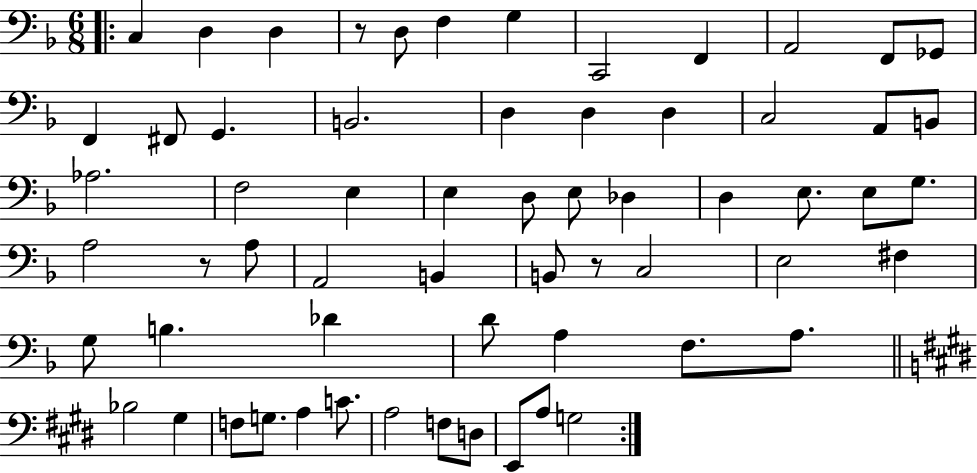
X:1
T:
M:6/8
L:1/8
K:F clef=bass
|: C,2 D,2 D,2 | z D, F,2 G,2 | C,,4 F,,2 | A,,4 F,, _G,, |
F,,2 ^F,, G,,3 | =B,,6 | D,2 D,2 D,2 | C,4 A,, =B,, |
_A,6 | F,4 E,2 | E,2 D, E, _D,2 | D,2 E,3/2 E, G,3/2 |
A,4 z A, | A,,4 =B,,2 | =B,, z C,4 | E,4 ^F,2 |
G, =B,3 _D2 | D A,2 F,3/2 A,3/2 ||
K:E clef=bass
_B,4 G,2 | =F, =G,3/2 A,2 =C3/2 | A,4 =F, =D, | E,, A, =G,4 :|